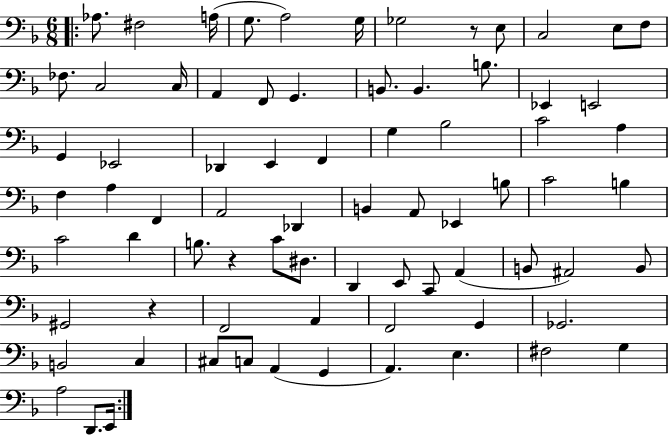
{
  \clef bass
  \numericTimeSignature
  \time 6/8
  \key f \major
  \repeat volta 2 { \bar ".|:" aes8. fis2 a16( | g8. a2) g16 | ges2 r8 e8 | c2 e8 f8 | \break fes8. c2 c16 | a,4 f,8 g,4. | b,8. b,4. b8. | ees,4 e,2 | \break g,4 ees,2 | des,4 e,4 f,4 | g4 bes2 | c'2 a4 | \break f4 a4 f,4 | a,2 des,4 | b,4 a,8 ees,4 b8 | c'2 b4 | \break c'2 d'4 | b8. r4 c'8 dis8. | d,4 e,8 c,8 a,4( | b,8 ais,2) b,8 | \break gis,2 r4 | f,2 a,4 | f,2 g,4 | ges,2. | \break b,2 c4 | cis8 c8 a,4( g,4 | a,4.) e4. | fis2 g4 | \break a2 d,8. e,16 | }
}